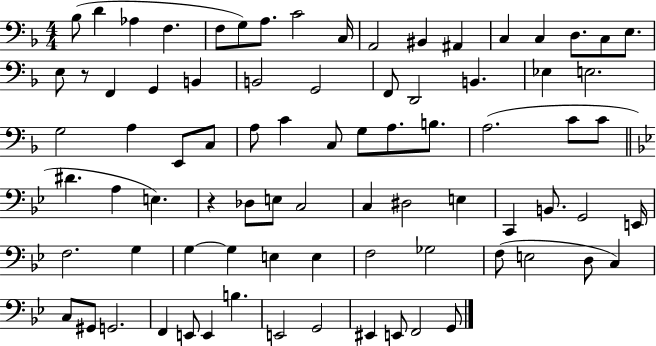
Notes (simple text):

Bb3/e D4/q Ab3/q F3/q. F3/e G3/e A3/e. C4/h C3/s A2/h B#2/q A#2/q C3/q C3/q D3/e. C3/e E3/e. E3/e R/e F2/q G2/q B2/q B2/h G2/h F2/e D2/h B2/q. Eb3/q E3/h. G3/h A3/q E2/e C3/e A3/e C4/q C3/e G3/e A3/e. B3/e. A3/h. C4/e C4/e D#4/q. A3/q E3/q. R/q Db3/e E3/e C3/h C3/q D#3/h E3/q C2/q B2/e. G2/h E2/s F3/h. G3/q G3/q G3/q E3/q E3/q F3/h Gb3/h F3/e E3/h D3/e C3/q C3/e G#2/e G2/h. F2/q E2/e E2/q B3/q. E2/h G2/h E#2/q E2/e F2/h G2/e